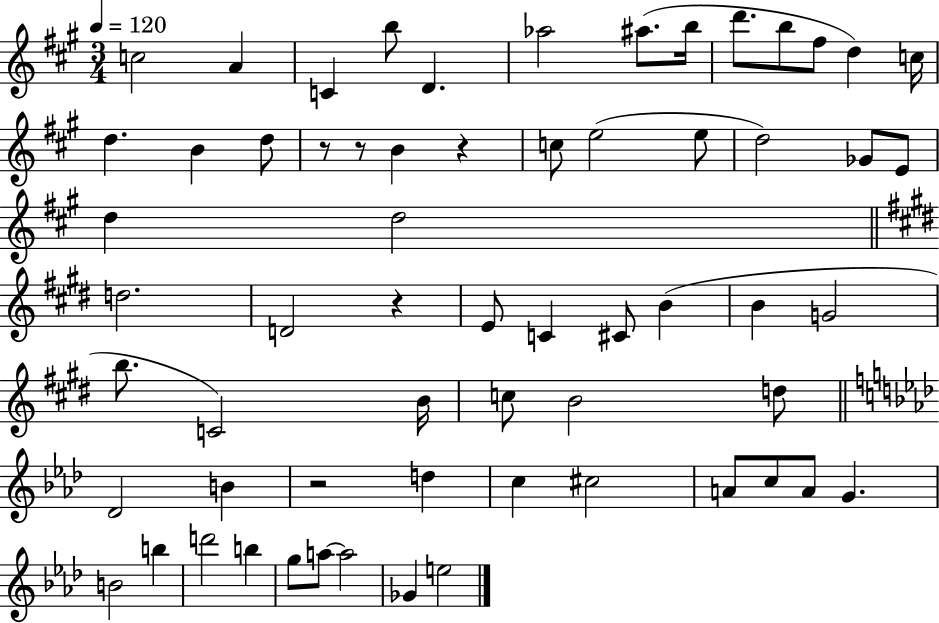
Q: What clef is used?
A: treble